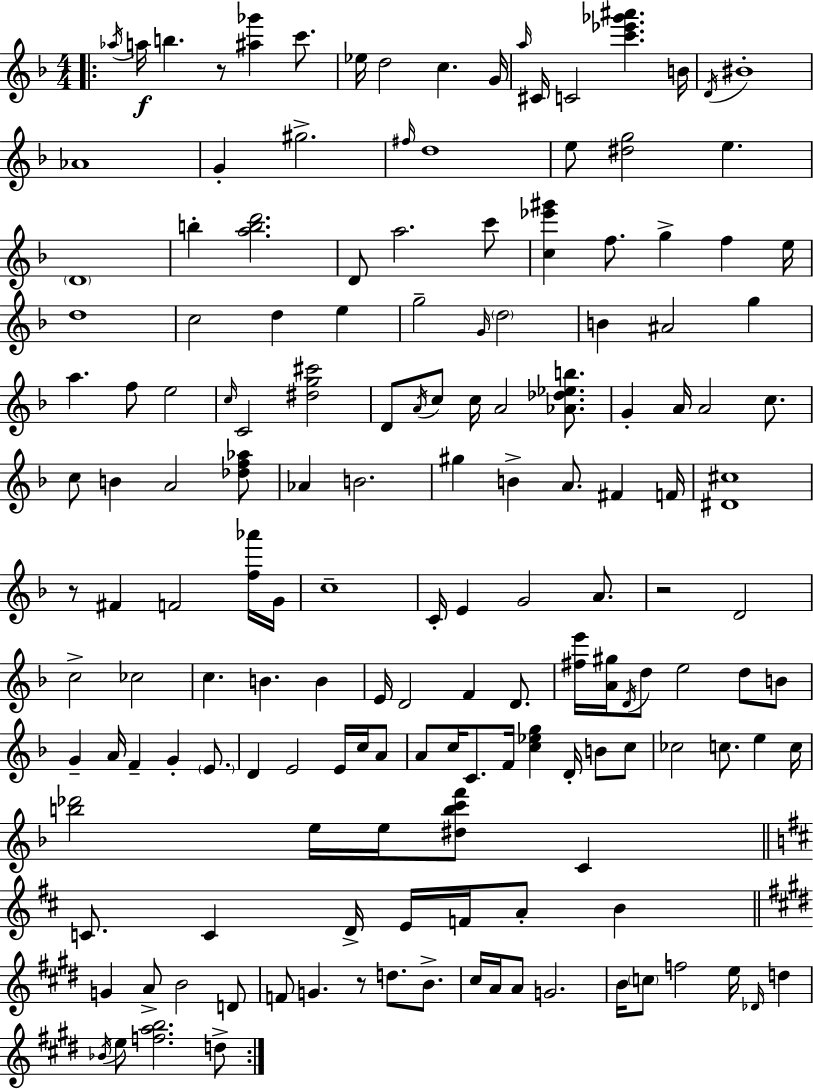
X:1
T:
M:4/4
L:1/8
K:F
|: {/_a/2} !f!=a/2 =b3 z [^a_g']2 c'3/2 | _e/2 d4 c3 G/2 | {a/2} ^C/2 =C4 [=c'_e'_g'^a']3 =B/2 | {/D/2} .^B8 |
_A8 | .G2 !accent!^g6 | {^f/2} d8 | e [^dg]4 e3 |
D8 | .=b2 [a=bd']6 | D a6 c' | [c_e'^g']2 f3/2 !accent!=g2 f2 =e/2 |
d8 | c4 d2 e2 | !tenuto!g4 {G/2} d4 | =B2 ^A4 g2 |
a3 f e4 | {c/2} C4 [^dg^c']4 | D {/A/2} c c/2 A4 [_A_d_e=b]3/2 | .G2 A/2 A4 c3/2 |
c =B2 A4 [_df_a] | _A2 =B6 | ^g2 !accent!=B2 A3/2 ^F2 =F/2 | [^D^c]8 |
z ^F2 =F4 [=f_a']/2 G/2 | !tenuto!c8 | .C/2 E2 G4 A3/2 | z4 D4 |
!accent!c4 _c4 | c3 =B3 =B2 | E/2 D4 F2 D3/2 | [^fe']/2 [A^g]/2 {/D/2} d e4 d =B |
!tenuto!G2 A/2 !tenuto!F2 .G2 E3/2 | D2 E4 E/2 c/2 A | A c/2 C3/2 F/2 [c_eg]2 .D/2 =B c | _c4 =c3/2 e2 =c/2 |
[=b_d']4 e/2 e/2 [^d=bc'f'] C2 ||
K:D
=C3/2 =C2 !accent!D/2 E/2 =F/2 .A B2 ||
K:E
=G2 !accent!A B4 =D | =F =G3 z =d3/2 !accent!B3/2 | c/2 A/2 A =G6 | B/2 =c =f4 e/2 {_D/2} =d2 |
{/_B/2} e [=fa=b]6 !accent!=d :|